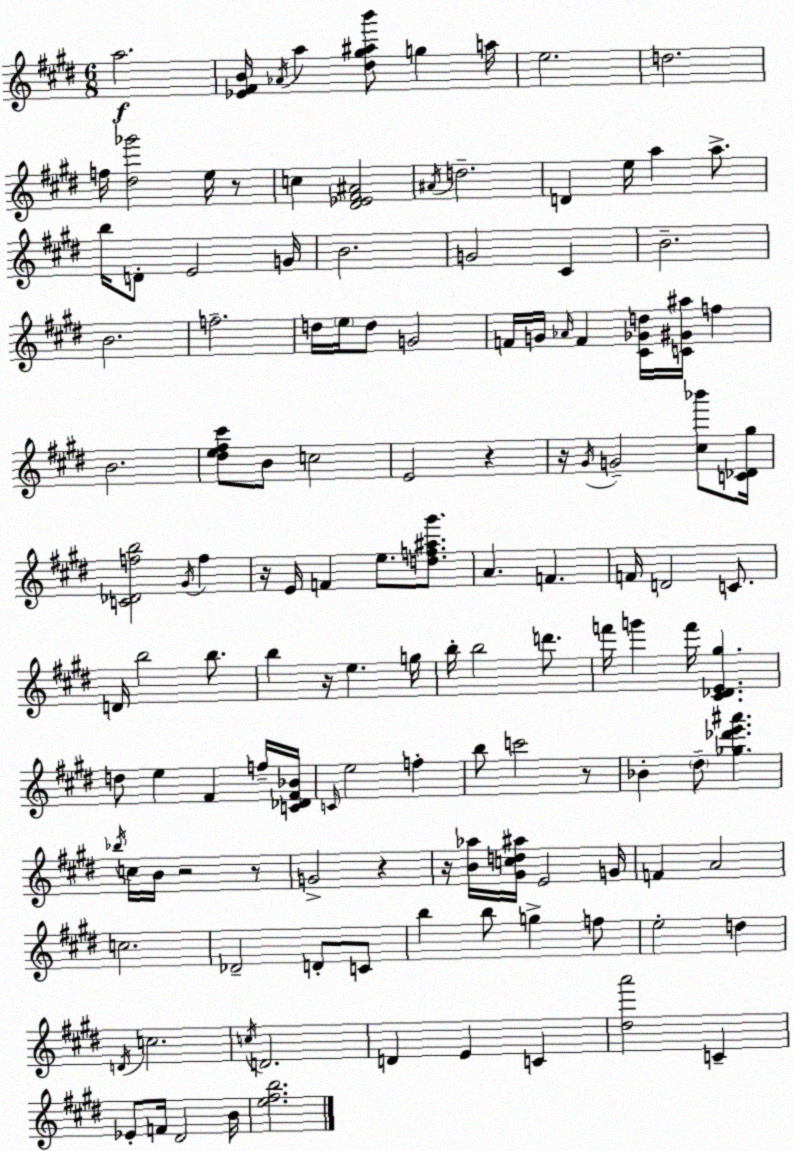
X:1
T:
M:6/8
L:1/8
K:E
!f!a6 | [_EFB]/2 {/_A/2} =a2 [dg^ab'] =g2 =a/2 | e6 | =d6 |
=f/2 [d_g']4 e/2 z | =c2 [D_EF^A]4 | {/^A/2} !tenuto!=d6 | =D2 e/2 a2 !accent!a3/2 |
b/2 .=D E4 =G/2 | B6 | =G4 C2 | !tenuto!B6 |
B6 | !tenuto!=f6 | =d/2 e/2 =d =G4 | =F/2 =G/2 {_A/2} =F2 [C_G=d]/2 [=C^G^a]/2 =f2 |
B6 | [defc'] B =c4 | E4 z2 | z/2 {/G/2} !tenuto!=G4 [c_b'] [=C_D^g]/2 |
[=C_D=fb]4 {/G/2} =f2 | z/2 E/2 =F2 e3/2 [=d=f^ag']3/2 | A3 =F3 | =F/2 =D4 =C3/2 |
=D/2 b4 b3/2 | b2 z/2 e3 =g/2 | .b/2 b4 =d'3/2 | =f'/2 =g'2 =f'/2 [C_DE^g]3 |
=d e2 F2 !tenuto!=f/2 [=C_D^F_B]/2 | {=C/2} e4 .=f2 | b =c'4 z | ._B2 !tenuto!d [_g_d'e'^a']3 |
{/_b/2} =c/2 =B/2 z4 z | !accent!=G4 z2 | z/2 [B_a]/2 [G=c=d^a]/2 E4 =G/2 | =F2 A4 |
=c6 | !tenuto!_D4 .=D =C | b2 b !accent!=g2 =f | .e4 =d2 |
{/=D/2} =c6 | {/=c/2} =D6 | =D2 E2 =C2 | [da']4 !tenuto!=C2 |
._E =F/2 D4 B/2 | [efb]6 |]